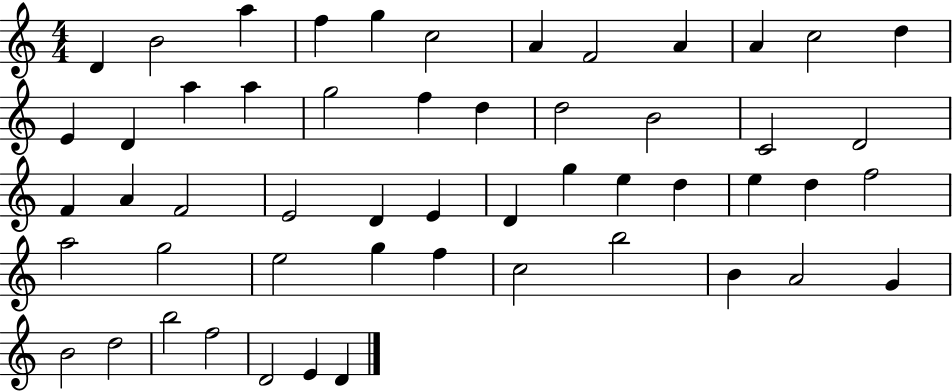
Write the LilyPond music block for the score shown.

{
  \clef treble
  \numericTimeSignature
  \time 4/4
  \key c \major
  d'4 b'2 a''4 | f''4 g''4 c''2 | a'4 f'2 a'4 | a'4 c''2 d''4 | \break e'4 d'4 a''4 a''4 | g''2 f''4 d''4 | d''2 b'2 | c'2 d'2 | \break f'4 a'4 f'2 | e'2 d'4 e'4 | d'4 g''4 e''4 d''4 | e''4 d''4 f''2 | \break a''2 g''2 | e''2 g''4 f''4 | c''2 b''2 | b'4 a'2 g'4 | \break b'2 d''2 | b''2 f''2 | d'2 e'4 d'4 | \bar "|."
}